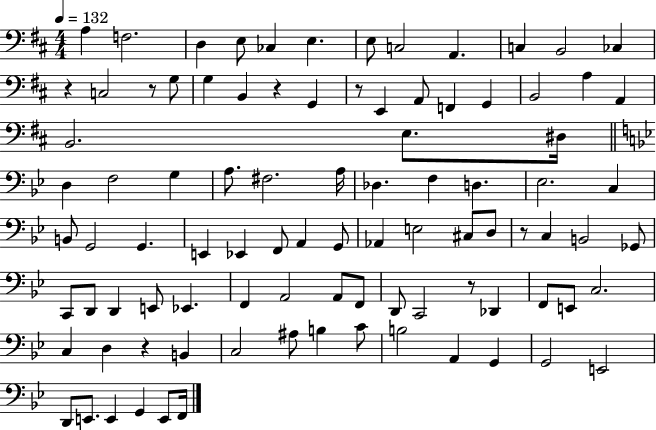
{
  \clef bass
  \numericTimeSignature
  \time 4/4
  \key d \major
  \tempo 4 = 132
  a4 f2. | d4 e8 ces4 e4. | e8 c2 a,4. | c4 b,2 ces4 | \break r4 c2 r8 g8 | g4 b,4 r4 g,4 | r8 e,4 a,8 f,4 g,4 | b,2 a4 a,4 | \break b,2. e8. dis16 | \bar "||" \break \key g \minor d4 f2 g4 | a8. fis2. a16 | des4. f4 d4. | ees2. c4 | \break b,8 g,2 g,4. | e,4 ees,4 f,8 a,4 g,8 | aes,4 e2 cis8 d8 | r8 c4 b,2 ges,8 | \break c,8 d,8 d,4 e,8 ees,4. | f,4 a,2 a,8 f,8 | d,8 c,2 r8 des,4 | f,8 e,8 c2. | \break c4 d4 r4 b,4 | c2 ais8 b4 c'8 | b2 a,4 g,4 | g,2 e,2 | \break d,8 e,8. e,4 g,4 e,8 f,16 | \bar "|."
}